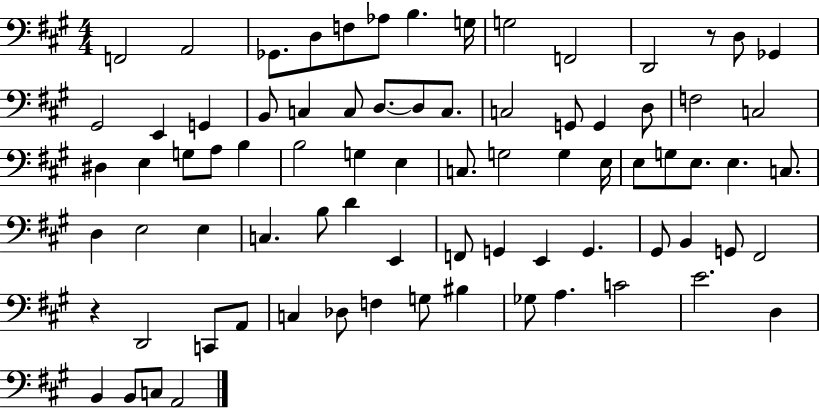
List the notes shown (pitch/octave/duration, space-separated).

F2/h A2/h Gb2/e. D3/e F3/e Ab3/e B3/q. G3/s G3/h F2/h D2/h R/e D3/e Gb2/q G#2/h E2/q G2/q B2/e C3/q C3/e D3/e. D3/e C3/e. C3/h G2/e G2/q D3/e F3/h C3/h D#3/q E3/q G3/e A3/e B3/q B3/h G3/q E3/q C3/e. G3/h G3/q E3/s E3/e G3/e E3/e. E3/q. C3/e. D3/q E3/h E3/q C3/q. B3/e D4/q E2/q F2/e G2/q E2/q G2/q. G#2/e B2/q G2/e F#2/h R/q D2/h C2/e A2/e C3/q Db3/e F3/q G3/e B#3/q Gb3/e A3/q. C4/h E4/h. D3/q B2/q B2/e C3/e A2/h